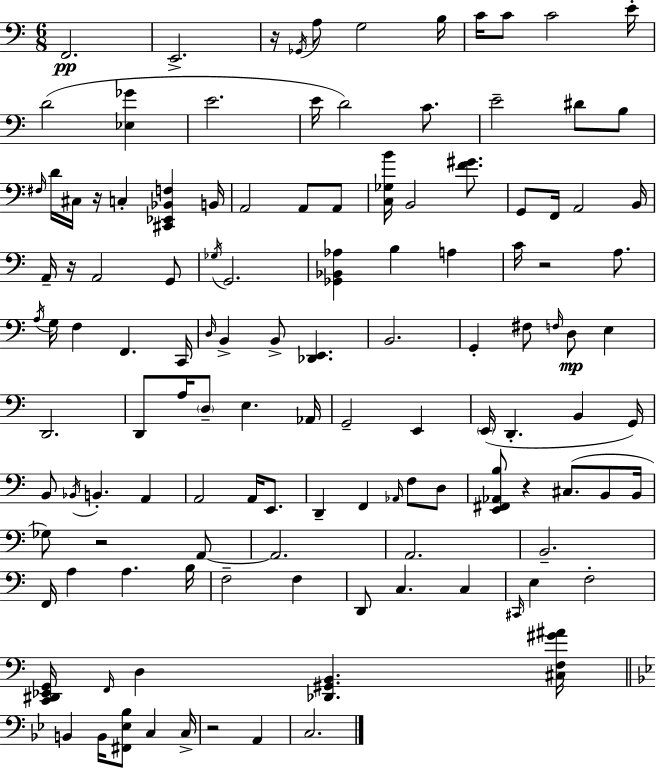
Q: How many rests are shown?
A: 7